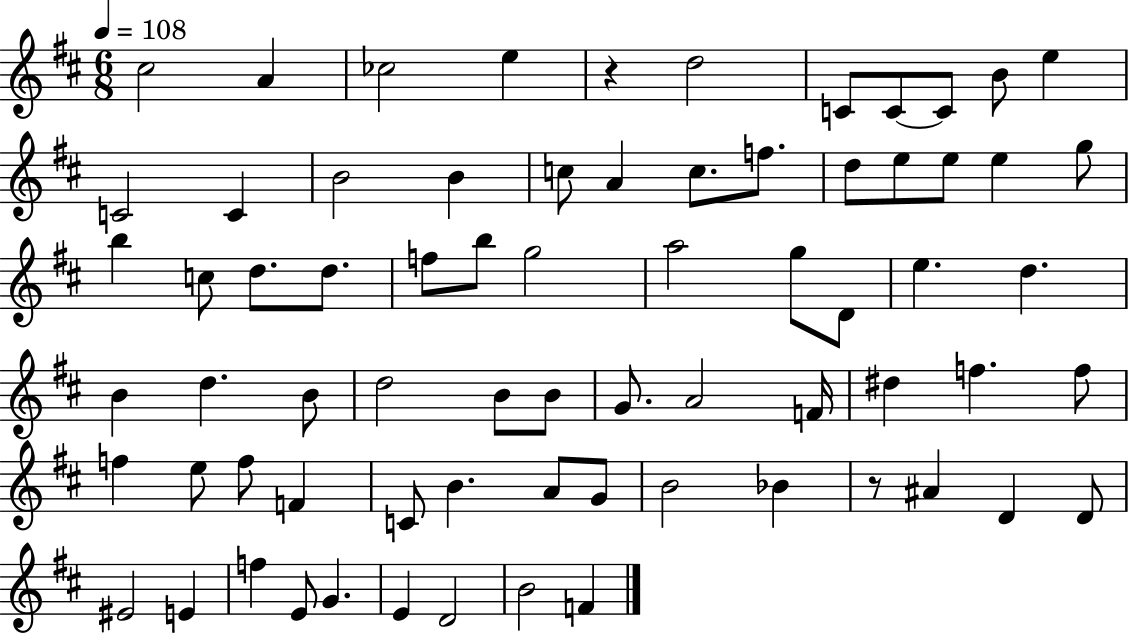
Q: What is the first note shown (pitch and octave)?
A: C#5